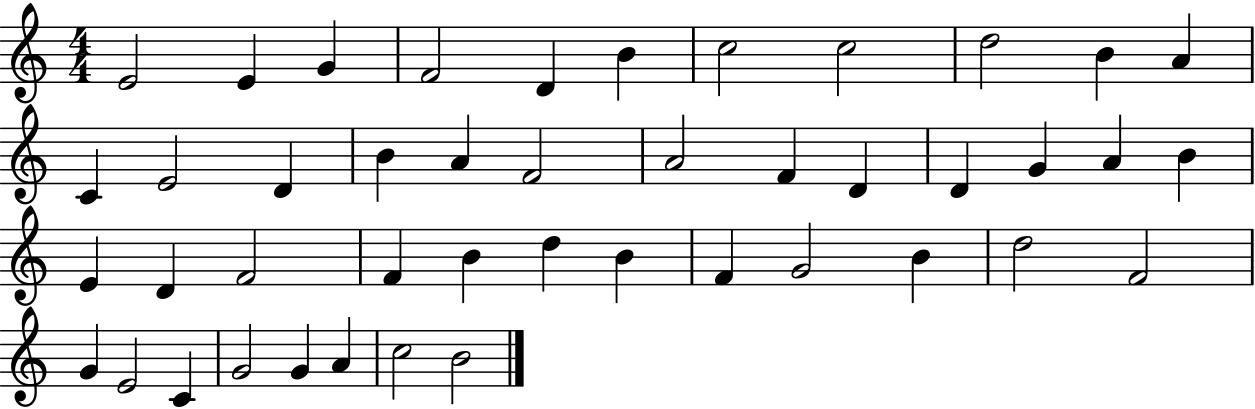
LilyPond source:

{
  \clef treble
  \numericTimeSignature
  \time 4/4
  \key c \major
  e'2 e'4 g'4 | f'2 d'4 b'4 | c''2 c''2 | d''2 b'4 a'4 | \break c'4 e'2 d'4 | b'4 a'4 f'2 | a'2 f'4 d'4 | d'4 g'4 a'4 b'4 | \break e'4 d'4 f'2 | f'4 b'4 d''4 b'4 | f'4 g'2 b'4 | d''2 f'2 | \break g'4 e'2 c'4 | g'2 g'4 a'4 | c''2 b'2 | \bar "|."
}